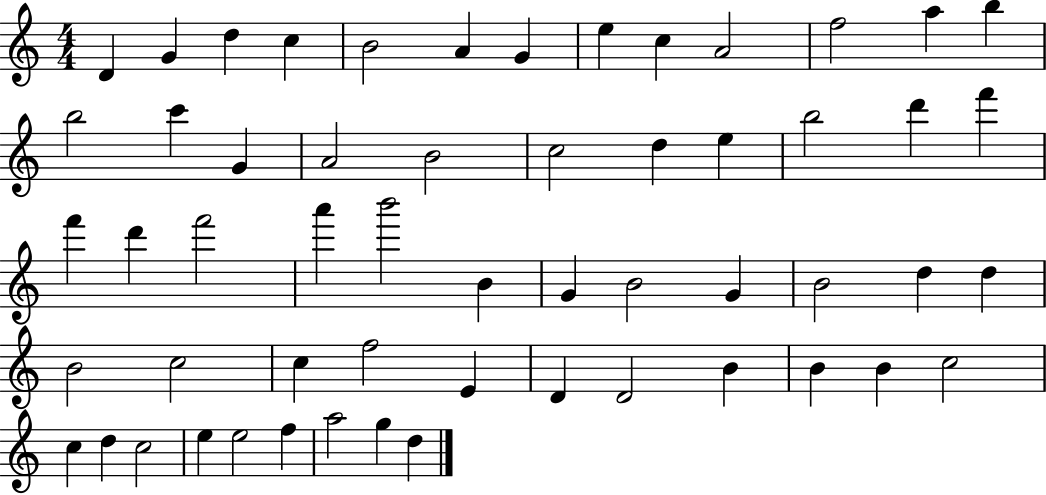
D4/q G4/q D5/q C5/q B4/h A4/q G4/q E5/q C5/q A4/h F5/h A5/q B5/q B5/h C6/q G4/q A4/h B4/h C5/h D5/q E5/q B5/h D6/q F6/q F6/q D6/q F6/h A6/q B6/h B4/q G4/q B4/h G4/q B4/h D5/q D5/q B4/h C5/h C5/q F5/h E4/q D4/q D4/h B4/q B4/q B4/q C5/h C5/q D5/q C5/h E5/q E5/h F5/q A5/h G5/q D5/q